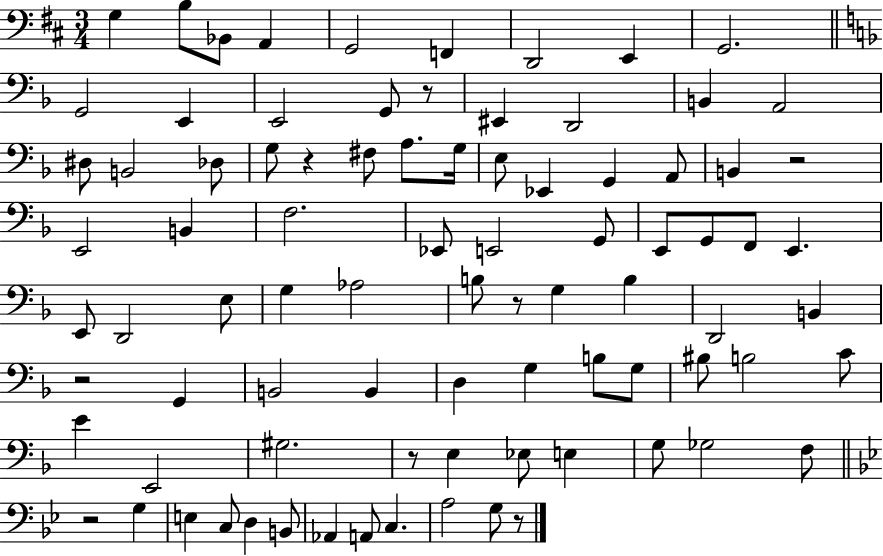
X:1
T:
M:3/4
L:1/8
K:D clef=bass
G,2 B, _B,, A,,2 | G,,4 =F,,2 | D,,4 E,,2 | G,,6 ||
K:F clef=bass
G,,4 E,,2 | E,,4 G,, z | ^E,,2 D,,4 | =B,,2 A,,4 |
^D, =B,,4 _D, | G, z2 ^F, A,3/2 G,/2 | E, _E,,2 G,,2 A,, | =B,,2 z4 |
E,,4 =B,,2 | F,6 | _E,, =E,,4 G,, | E,, G,, F,, E,,3 |
E,, D,,4 E, | G,2 _A,4 | =B, z G,2 =B,2 | D,,4 =B,,2 |
z4 G,,2 | =B,,4 =B,,2 | D,2 G,2 =B, G, | ^B, =B,4 C |
E2 E,,4 | ^G,6 | z E,2 _E, =E,2 | G, _G,4 F, ||
K:Bb clef=bass
z4 G,2 | =E,2 C, D,2 =B,, | _A,,2 =A,, C,3 | A,4 G, z |]